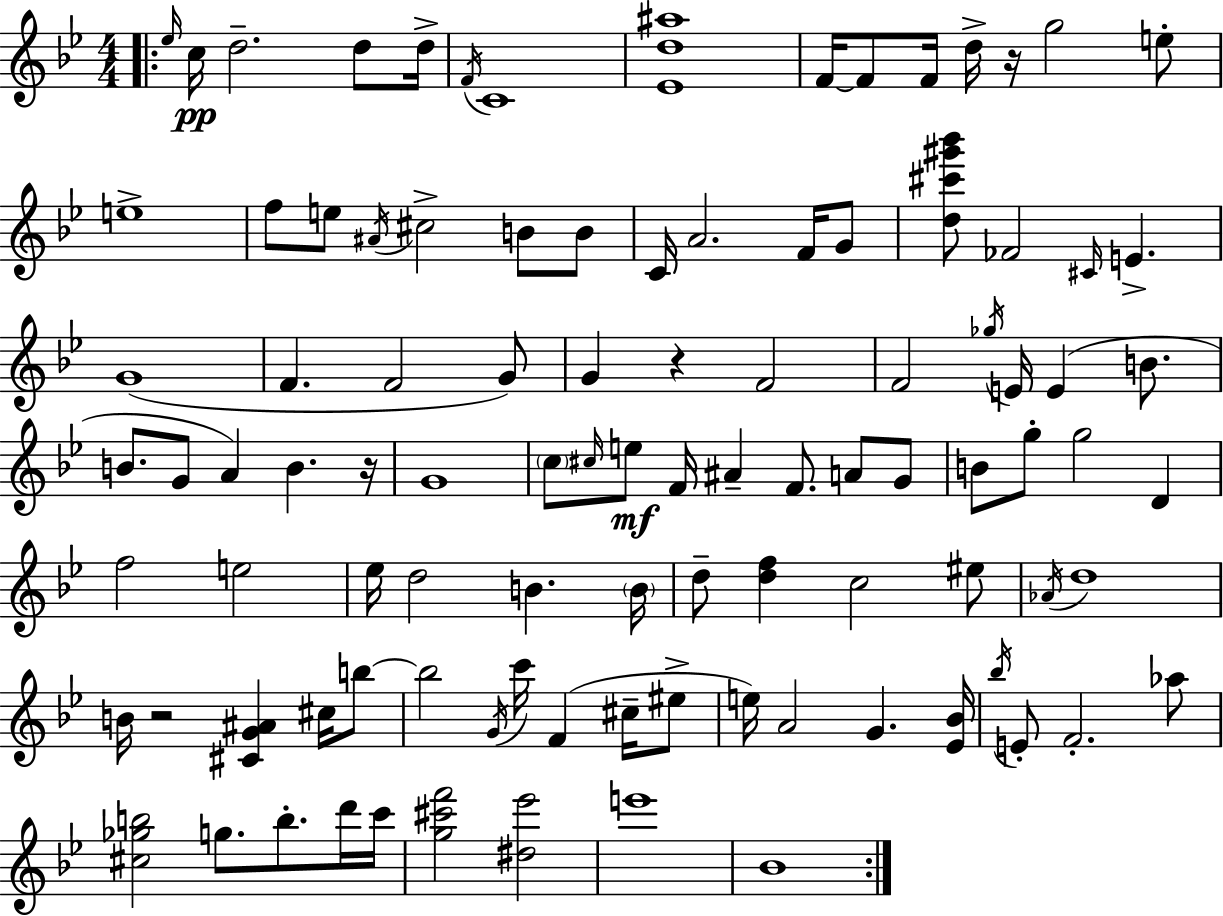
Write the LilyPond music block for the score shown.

{
  \clef treble
  \numericTimeSignature
  \time 4/4
  \key bes \major
  \repeat volta 2 { \bar ".|:" \grace { ees''16 }\pp c''16 d''2.-- d''8 d''16-> | \acciaccatura { f'16 } c'1 | <ees' d'' ais''>1 | f'16~ f'8 f'16 d''16-> r16 g''2 e''8-. | \break e''1-> | f''8 e''8 \acciaccatura { ais'16 } cis''2-> b'8 b'8 | c'16 a'2. f'16 g'8 | <d'' cis''' gis''' bes'''>8 fes'2 \grace { cis'16 } e'4.-> | \break g'1( | f'4. f'2 g'8) | g'4 r4 f'2 | f'2 \acciaccatura { ges''16 } e'16 e'4( b'8. | \break b'8. g'8 a'4) b'4. r16 | g'1 | \parenthesize c''8 \grace { cis''16 } e''8\mf f'16 ais'4-- f'8. a'8 g'8 | b'8 g''8-. g''2 d'4 | \break f''2 e''2 | ees''16 d''2 b'4. \parenthesize b'16 | d''8-- <d'' f''>4 c''2 eis''8 | \acciaccatura { aes'16 } d''1 | \break b'16 r2 <cis' g' ais'>4 cis''16 b''8~ | b''2 \acciaccatura { g'16 } c'''16 f'4( cis''16-- eis''8-> | e''16) a'2 g'4. <ees' bes'>16 | \acciaccatura { bes''16 } e'8-. f'2.-. aes''8 | \break <cis'' ges'' b''>2 g''8. b''8.-. d'''16 c'''16 | <g'' cis''' f'''>2 <dis'' ees'''>2 | e'''1 | bes'1 | \break }
}